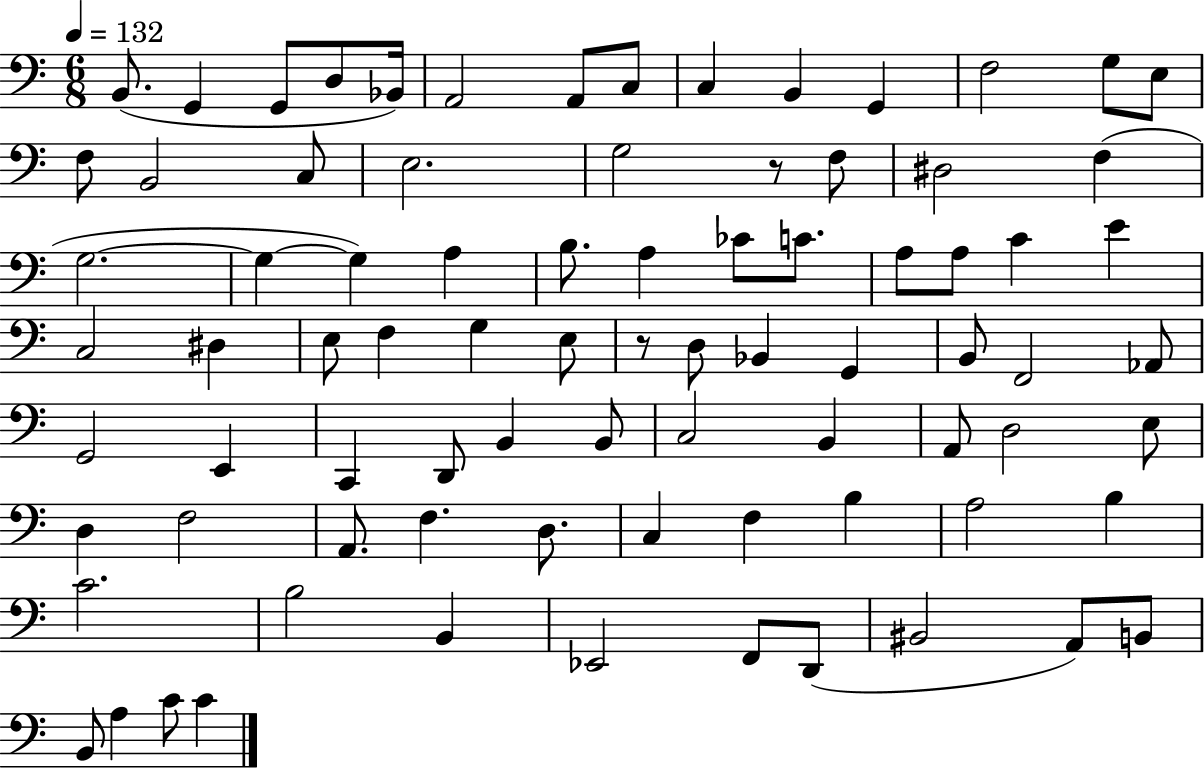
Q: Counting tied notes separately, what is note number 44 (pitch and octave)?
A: B2